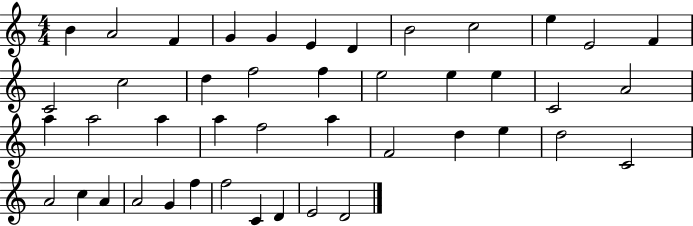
{
  \clef treble
  \numericTimeSignature
  \time 4/4
  \key c \major
  b'4 a'2 f'4 | g'4 g'4 e'4 d'4 | b'2 c''2 | e''4 e'2 f'4 | \break c'2 c''2 | d''4 f''2 f''4 | e''2 e''4 e''4 | c'2 a'2 | \break a''4 a''2 a''4 | a''4 f''2 a''4 | f'2 d''4 e''4 | d''2 c'2 | \break a'2 c''4 a'4 | a'2 g'4 f''4 | f''2 c'4 d'4 | e'2 d'2 | \break \bar "|."
}